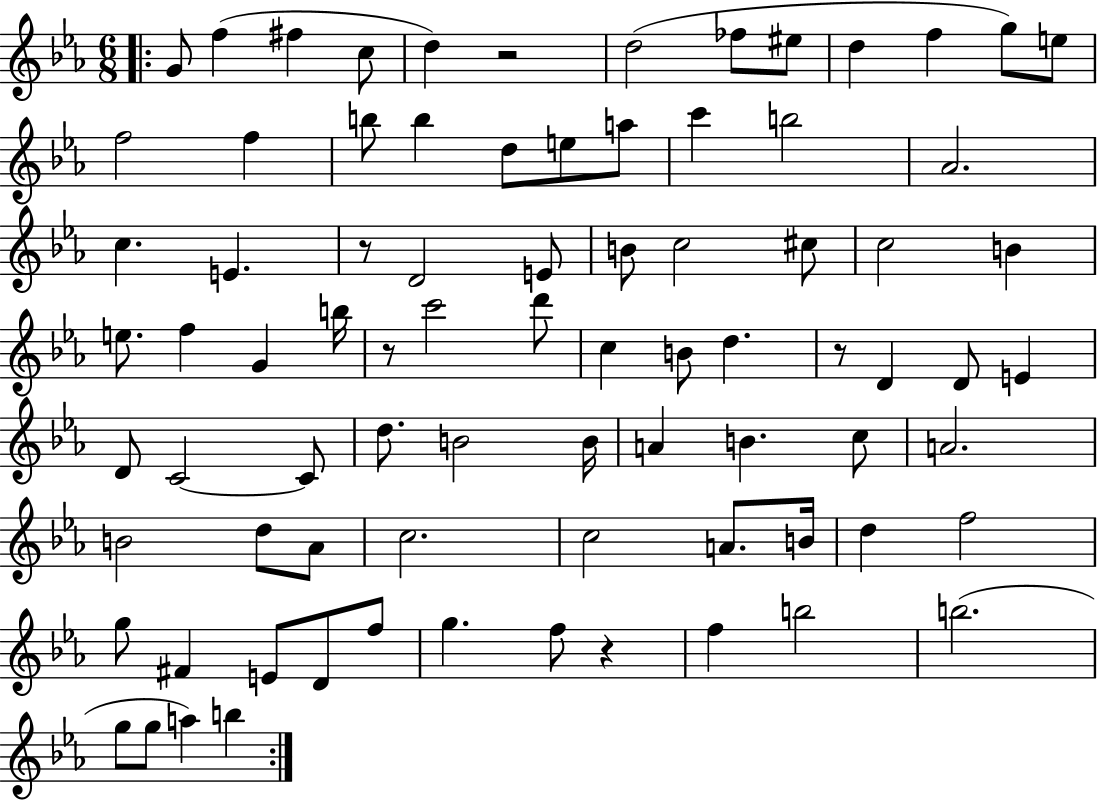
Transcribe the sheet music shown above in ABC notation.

X:1
T:
M:6/8
L:1/8
K:Eb
|: G (f2 ^f2 c | d2) z4 | (d4 _f ^e | d2 f2 g) =e |
f4 f2 | =b =b2 d =e =a | c'2 =b4 | A6 |
c3 =E3 | z D4 =E | =B c4 ^c | c4 =B2 |
=e3/2 f2 G2 =b/2 | z c'4 d' | c2 =B d3 | z D2 D =E2 |
D C4- C | d3/2 =B4 =B/2 | =A2 =B3 c | =A6 |
=B4 d A | c6 | c4 =A3/2 =B/2 | d2 f4 |
g ^F2 =E D =f | g3 f z2 | f2 =b4 | (=b6 |
g g =a2) =b2 :|